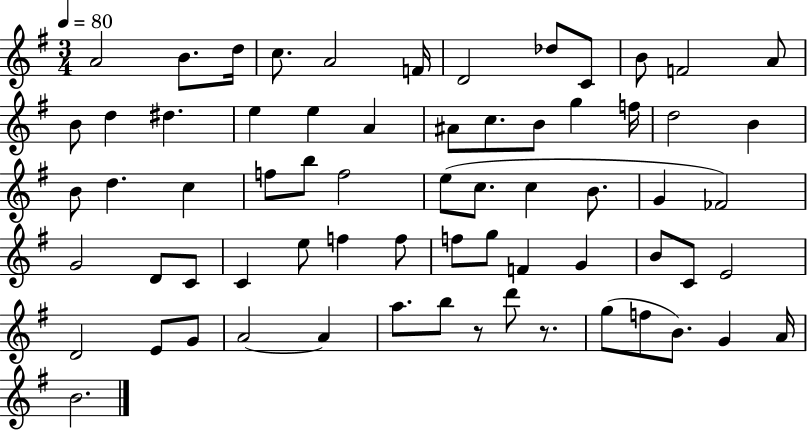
{
  \clef treble
  \numericTimeSignature
  \time 3/4
  \key g \major
  \tempo 4 = 80
  a'2 b'8. d''16 | c''8. a'2 f'16 | d'2 des''8 c'8 | b'8 f'2 a'8 | \break b'8 d''4 dis''4. | e''4 e''4 a'4 | ais'8 c''8. b'8 g''4 f''16 | d''2 b'4 | \break b'8 d''4. c''4 | f''8 b''8 f''2 | e''8( c''8. c''4 b'8. | g'4 fes'2) | \break g'2 d'8 c'8 | c'4 e''8 f''4 f''8 | f''8 g''8 f'4 g'4 | b'8 c'8 e'2 | \break d'2 e'8 g'8 | a'2~ a'4 | a''8. b''8 r8 d'''8 r8. | g''8( f''8 b'8.) g'4 a'16 | \break b'2. | \bar "|."
}